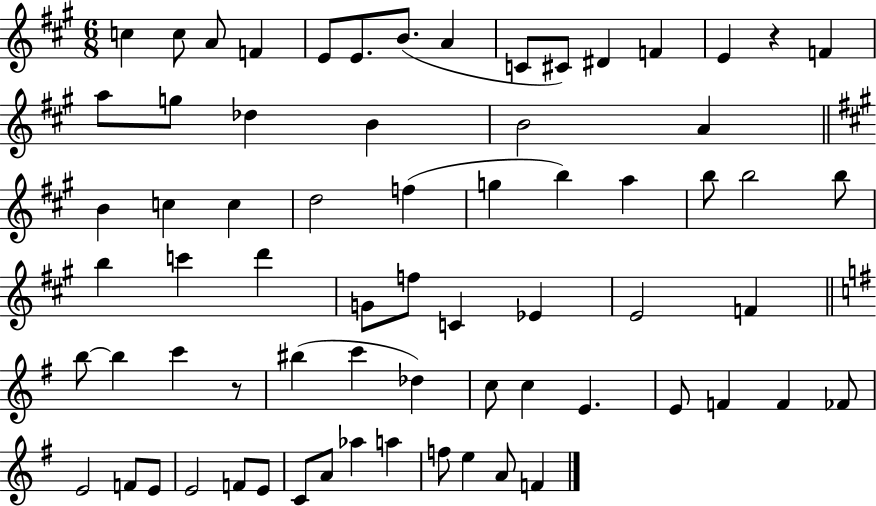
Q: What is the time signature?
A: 6/8